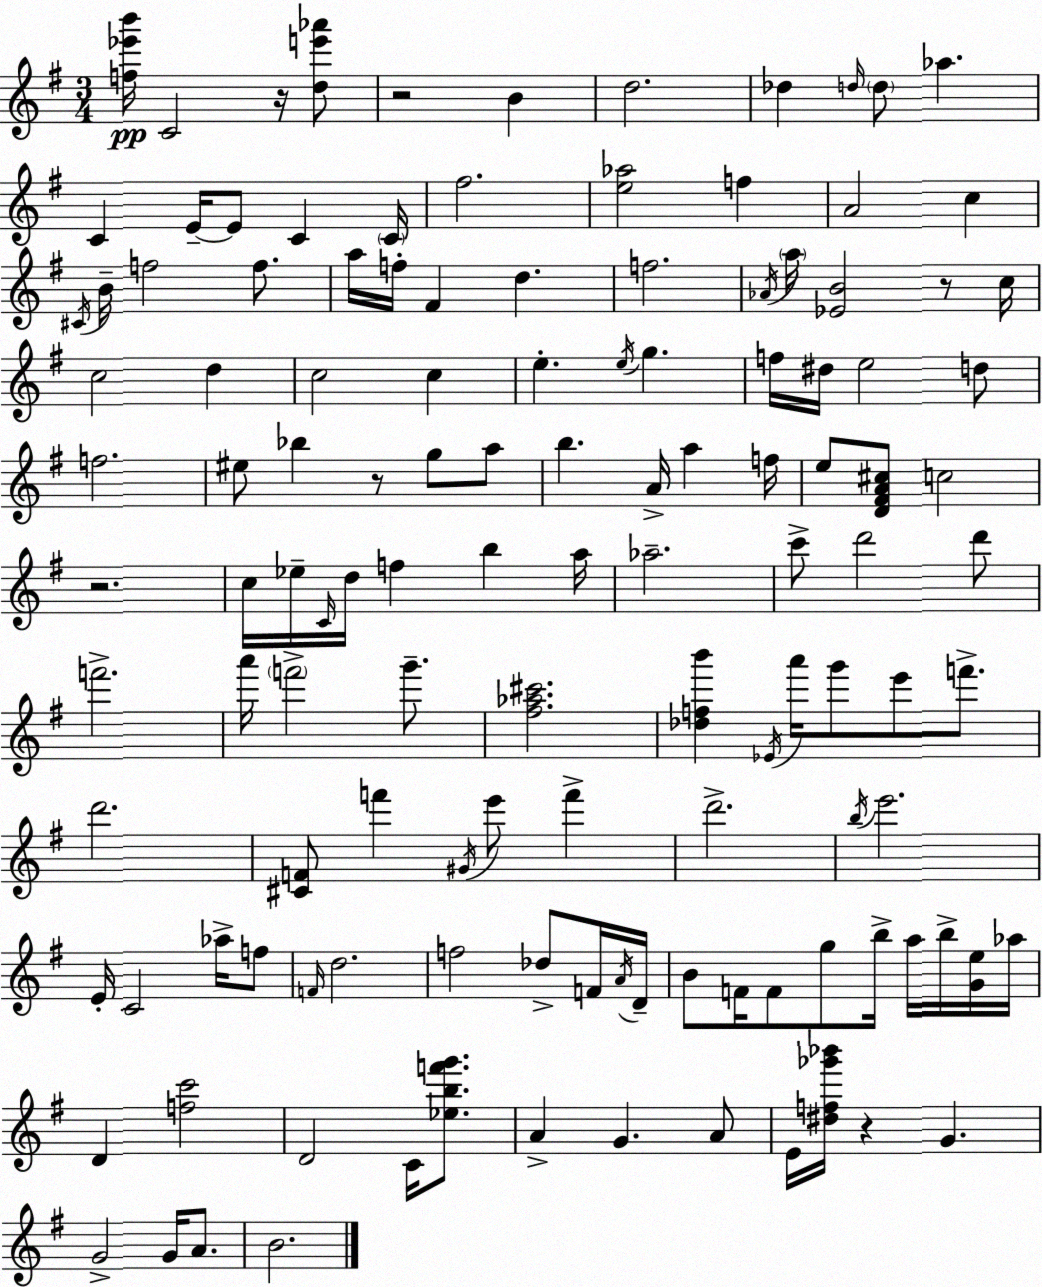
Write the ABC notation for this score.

X:1
T:
M:3/4
L:1/8
K:G
!pp![=f_e'b']/2 C4 z/2 [d=e'_a'] | z4 B2 | d6 | _d2 {=d/2} =d _a3 |
C2 !tenuto!E/2- E C2 C/2 | f6 | [e_a]4 =f2 | A4 c2 |
{/^C/2} !tenuto!B/2 =f4 =f3/2 | a/2 .=f/2 ^F2 d3 | =f6 | {/_A/2} =a/2 [_EB]4 z c/2 |
c4 d2 | c4 c2 | .e3 {/e/2} g3 | =f/2 ^d/2 e4 =d |
=f6 | ^e _b2 z g a | b3 !accent!A/2 a2 =f/2 | e [DFA^c] =c4 |
z6 | c/2 !tenuto!_e/2 {C/2} d/2 =f2 b2 a/2 | !tenuto!_a6 | !accent!c' d'4 d' |
!accent!=f'6 | a'/2 !accent!=f'4 !tenuto!g'3/2 | [f_a^c']6 | [_d=fb']2 {/_E/2} a'/2 g' =e' !accent!=f'3/2 |
d'6 | [^C=F] =f'2 {/^G/2} e' !accent!=f'2 | !accent!d'6 | {/b/2} e'6 |
.E/2 C4 !accent!_a/2 =f | {=F/2} d6 | =f4 !accent!_d =F/2 {/A/2} !tenuto!=D/2 | B =F/2 =F g !accent!b/2 a/2 !accent!b/2 [Ge]/2 _a/2 |
D2 [=fc']4 | D4 C/2 [_eb=f'g']3/2 | !accent!A2 G3 A | E/2 [^d=f_g'_b']/2 z2 =G3 |
!accent!G4 G/2 A3/2 | B6 |]